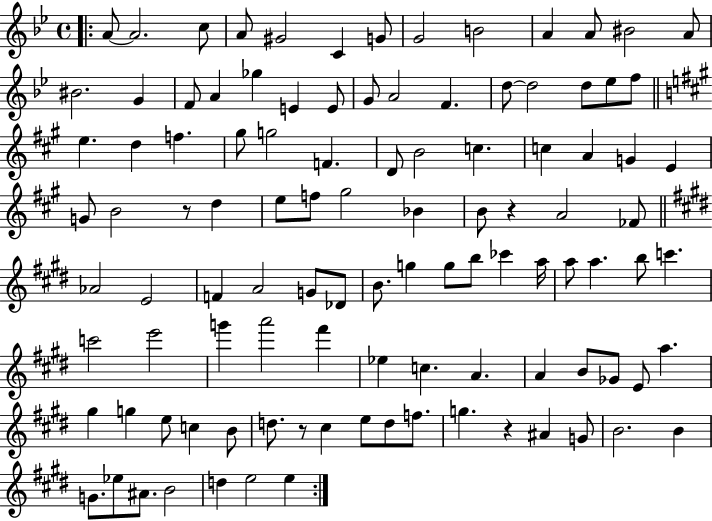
A4/e A4/h. C5/e A4/e G#4/h C4/q G4/e G4/h B4/h A4/q A4/e B#4/h A4/e B#4/h. G4/q F4/e A4/q Gb5/q E4/q E4/e G4/e A4/h F4/q. D5/e D5/h D5/e Eb5/e F5/e E5/q. D5/q F5/q. G#5/e G5/h F4/q. D4/e B4/h C5/q. C5/q A4/q G4/q E4/q G4/e B4/h R/e D5/q E5/e F5/e G#5/h Bb4/q B4/e R/q A4/h Fb4/e Ab4/h E4/h F4/q A4/h G4/e Db4/e B4/e. G5/q G5/e B5/e Cb6/q A5/s A5/e A5/q. B5/e C6/q. C6/h E6/h G6/q A6/h F#6/q Eb5/q C5/q. A4/q. A4/q B4/e Gb4/e E4/e A5/q. G#5/q G5/q E5/e C5/q B4/e D5/e. R/e C#5/q E5/e D5/e F5/e. G5/q. R/q A#4/q G4/e B4/h. B4/q G4/e. Eb5/e A#4/e. B4/h D5/q E5/h E5/q